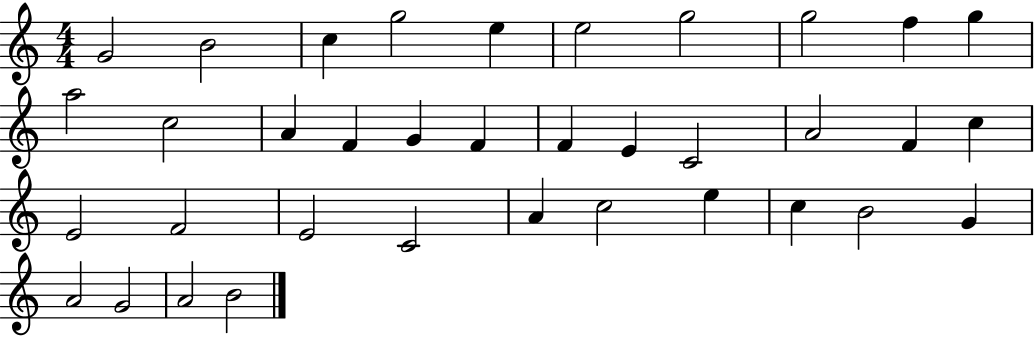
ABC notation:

X:1
T:
M:4/4
L:1/8
K:C
G4 B4 | c2 g4 e2 | e4 g4 | g4 f2 g2 |
a4 c4 | A2 F2 G2 F2 | F2 E2 C4 | A4 F2 c2 |
E4 F4 | E4 C4 | A2 c4 e2 | c2 B4 G2 |
A4 G4 | A4 B4 |]